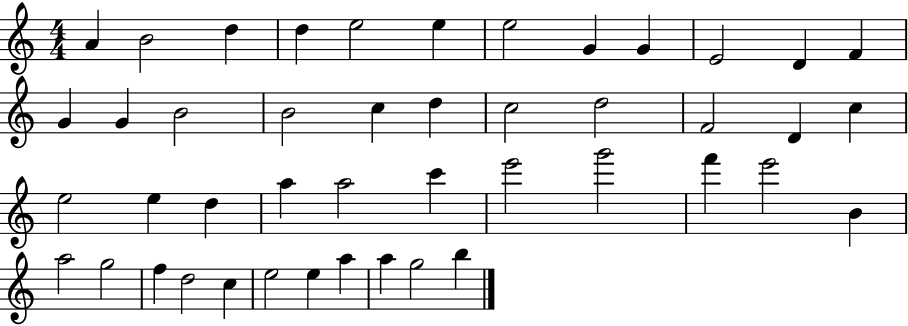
{
  \clef treble
  \numericTimeSignature
  \time 4/4
  \key c \major
  a'4 b'2 d''4 | d''4 e''2 e''4 | e''2 g'4 g'4 | e'2 d'4 f'4 | \break g'4 g'4 b'2 | b'2 c''4 d''4 | c''2 d''2 | f'2 d'4 c''4 | \break e''2 e''4 d''4 | a''4 a''2 c'''4 | e'''2 g'''2 | f'''4 e'''2 b'4 | \break a''2 g''2 | f''4 d''2 c''4 | e''2 e''4 a''4 | a''4 g''2 b''4 | \break \bar "|."
}